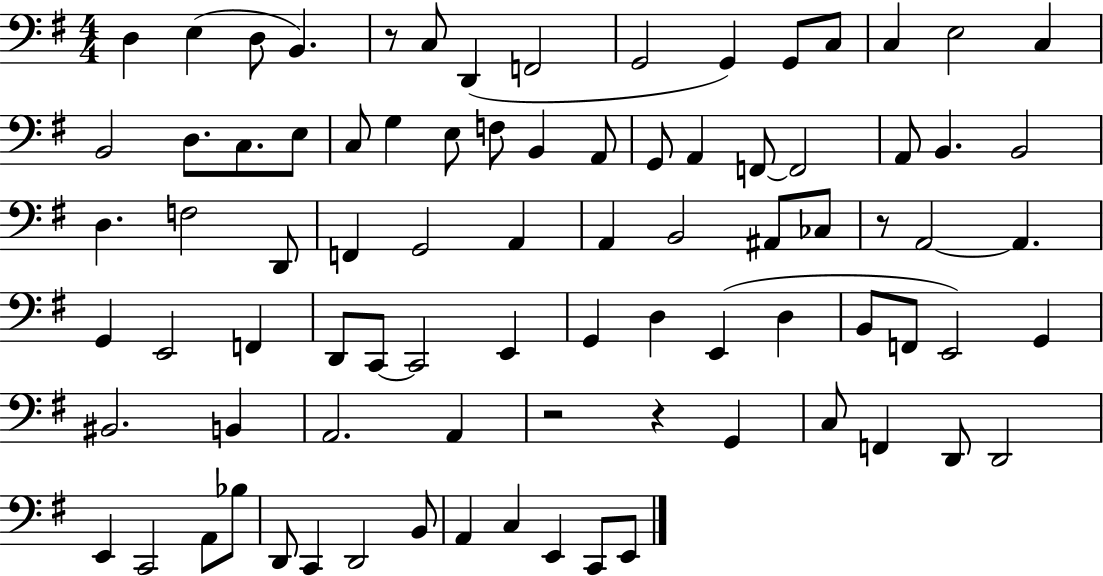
{
  \clef bass
  \numericTimeSignature
  \time 4/4
  \key g \major
  d4 e4( d8 b,4.) | r8 c8 d,4( f,2 | g,2 g,4) g,8 c8 | c4 e2 c4 | \break b,2 d8. c8. e8 | c8 g4 e8 f8 b,4 a,8 | g,8 a,4 f,8~ f,2 | a,8 b,4. b,2 | \break d4. f2 d,8 | f,4 g,2 a,4 | a,4 b,2 ais,8 ces8 | r8 a,2~ a,4. | \break g,4 e,2 f,4 | d,8 c,8~ c,2 e,4 | g,4 d4 e,4( d4 | b,8 f,8 e,2) g,4 | \break bis,2. b,4 | a,2. a,4 | r2 r4 g,4 | c8 f,4 d,8 d,2 | \break e,4 c,2 a,8 bes8 | d,8 c,4 d,2 b,8 | a,4 c4 e,4 c,8 e,8 | \bar "|."
}